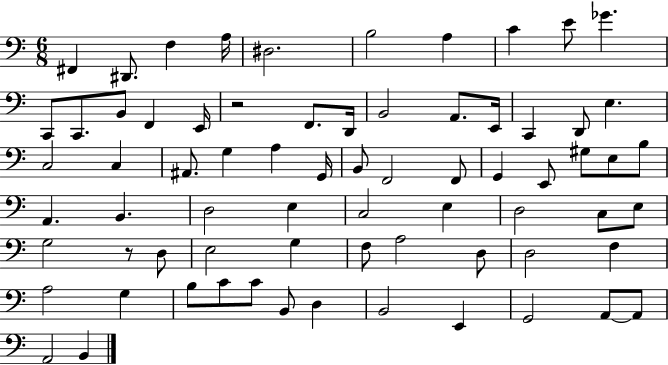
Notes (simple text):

F#2/q D#2/e. F3/q A3/s D#3/h. B3/h A3/q C4/q E4/e Gb4/q. C2/e C2/e. B2/e F2/q E2/s R/h F2/e. D2/s B2/h A2/e. E2/s C2/q D2/e E3/q. C3/h C3/q A#2/e. G3/q A3/q G2/s B2/e F2/h F2/e G2/q E2/e G#3/e E3/e B3/e A2/q. B2/q. D3/h E3/q C3/h E3/q D3/h C3/e E3/e G3/h R/e D3/e E3/h G3/q F3/e A3/h D3/e D3/h F3/q A3/h G3/q B3/e C4/e C4/e B2/e D3/q B2/h E2/q G2/h A2/e A2/e A2/h B2/q